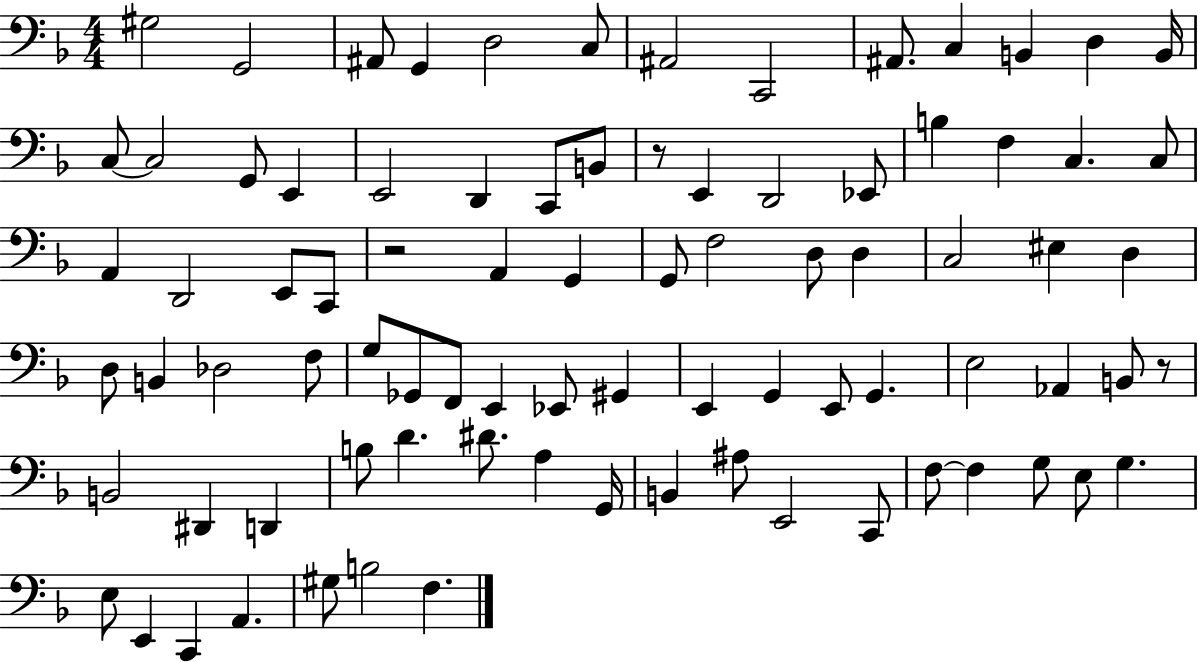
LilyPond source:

{
  \clef bass
  \numericTimeSignature
  \time 4/4
  \key f \major
  gis2 g,2 | ais,8 g,4 d2 c8 | ais,2 c,2 | ais,8. c4 b,4 d4 b,16 | \break c8~ c2 g,8 e,4 | e,2 d,4 c,8 b,8 | r8 e,4 d,2 ees,8 | b4 f4 c4. c8 | \break a,4 d,2 e,8 c,8 | r2 a,4 g,4 | g,8 f2 d8 d4 | c2 eis4 d4 | \break d8 b,4 des2 f8 | g8 ges,8 f,8 e,4 ees,8 gis,4 | e,4 g,4 e,8 g,4. | e2 aes,4 b,8 r8 | \break b,2 dis,4 d,4 | b8 d'4. dis'8. a4 g,16 | b,4 ais8 e,2 c,8 | f8~ f4 g8 e8 g4. | \break e8 e,4 c,4 a,4. | gis8 b2 f4. | \bar "|."
}